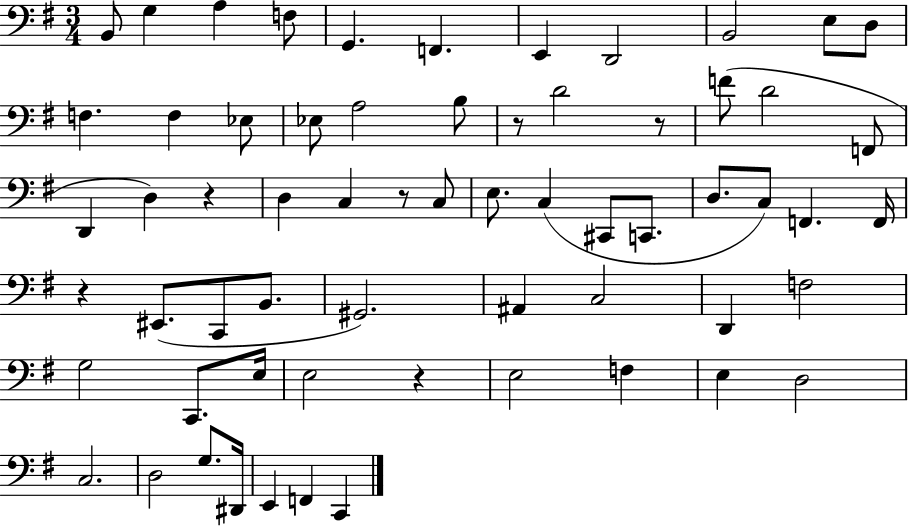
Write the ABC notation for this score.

X:1
T:
M:3/4
L:1/8
K:G clef=bass
B,, G,2 A,2 =F, | G,,3 =F,,3 | E,,2 D,,4 | B,,4 E, D, |
=F,3 =F,2 _E, | _E, A,4 B, | z D4 z | (=F D4 =F,, |
D,,2 D,2) z2 | D,2 C,2 z C, | E,3/2 (C,2 ^C,, =C,,3/2 | D,3/2 C,) =F,,3 =F,,/2 |
z2 (^E,,3/2 C,, B,,3/2 | ^G,,6) | ^A,,2 C,4 | D,,2 =F,4 |
G,4 C,,3/2 E,/2 | E,4 z2 | E,4 =F,2 | E,2 D,4 |
C,6 | D,4 G,3/2 ^D,,/2 | E,,2 =F,,2 C,,2 |]